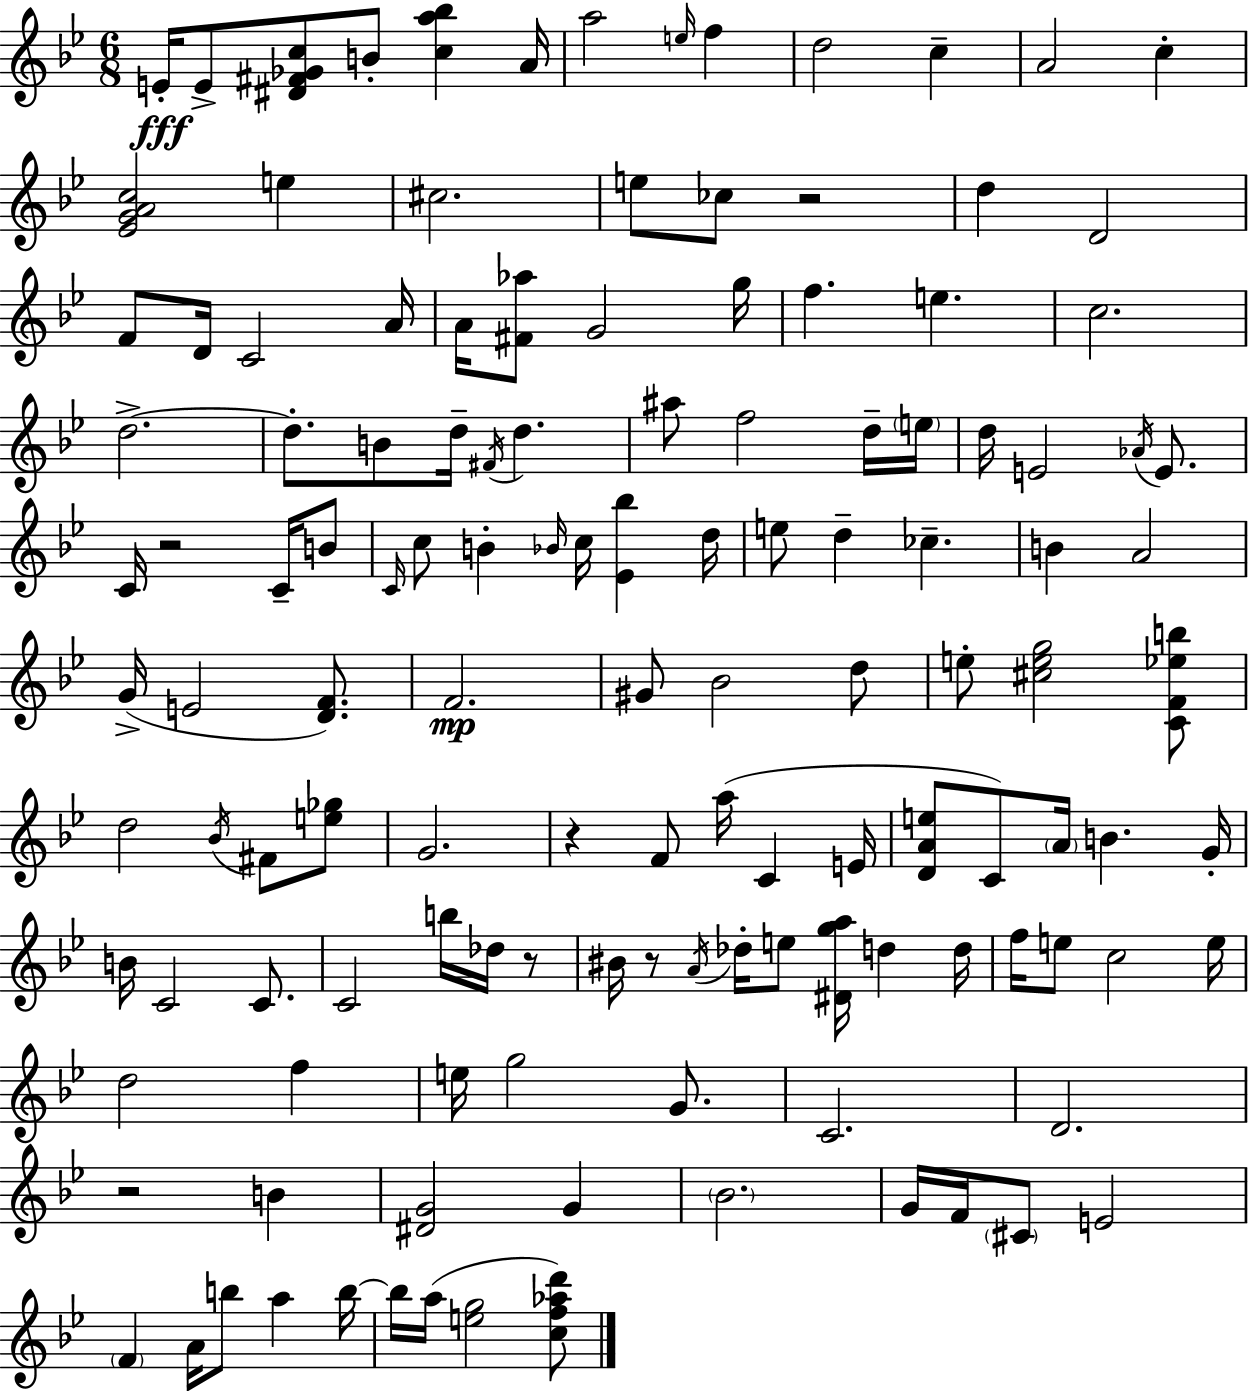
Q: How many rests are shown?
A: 6